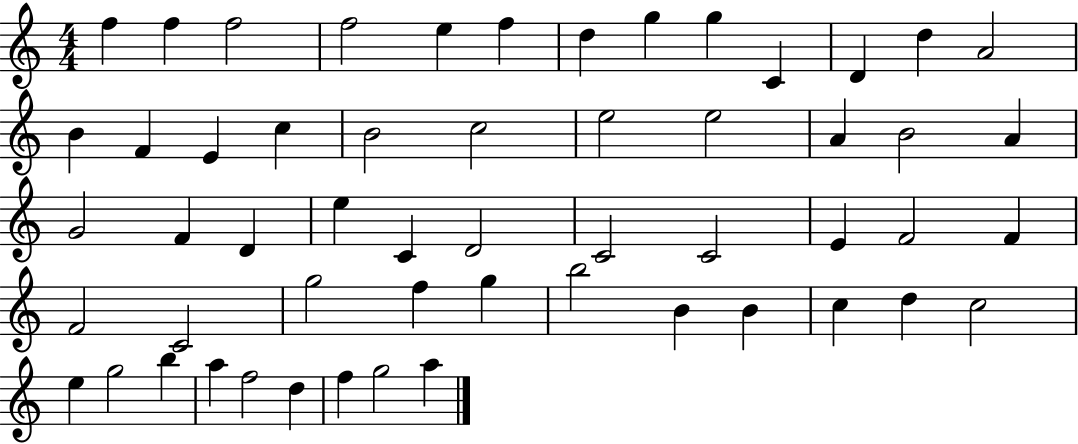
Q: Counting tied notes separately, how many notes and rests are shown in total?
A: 55